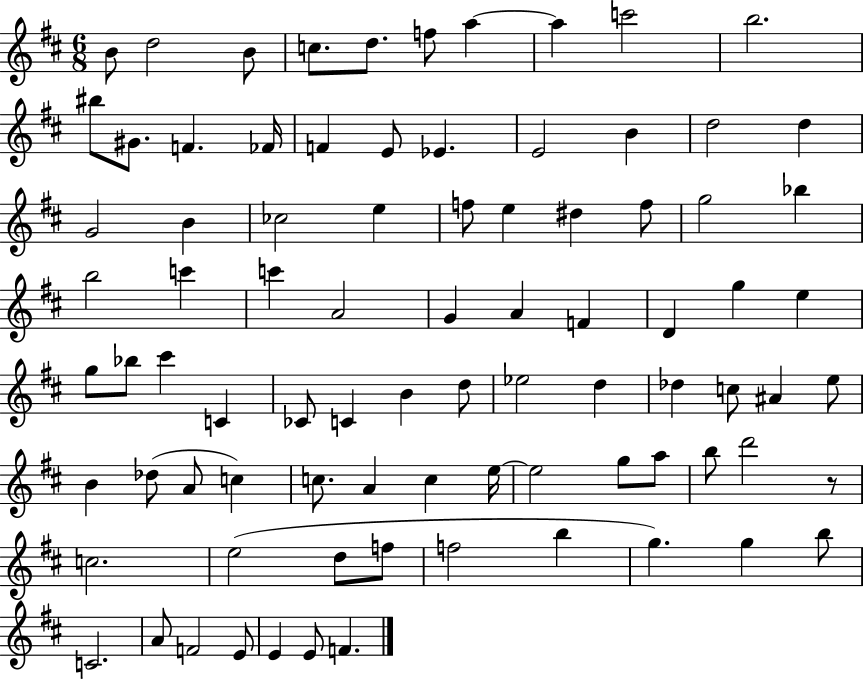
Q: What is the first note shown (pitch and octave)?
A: B4